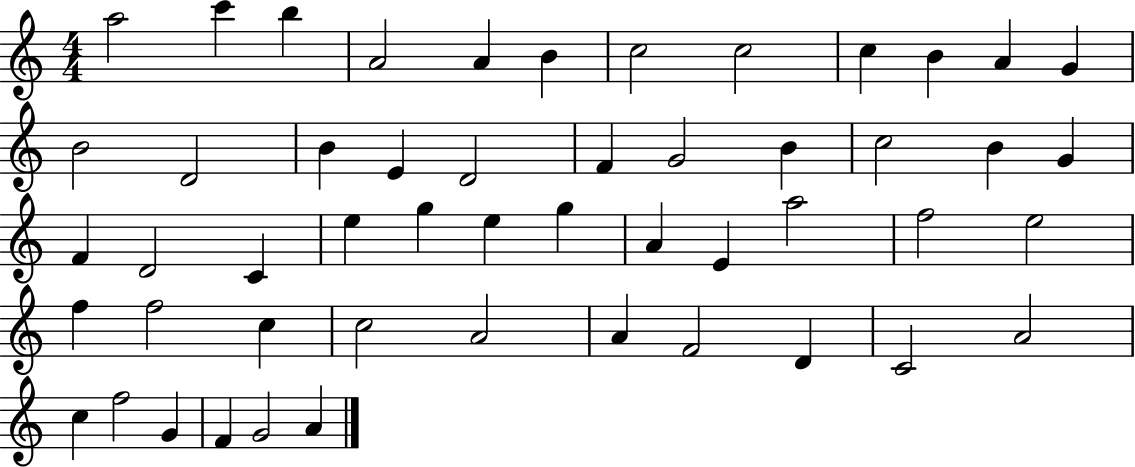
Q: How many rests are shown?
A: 0